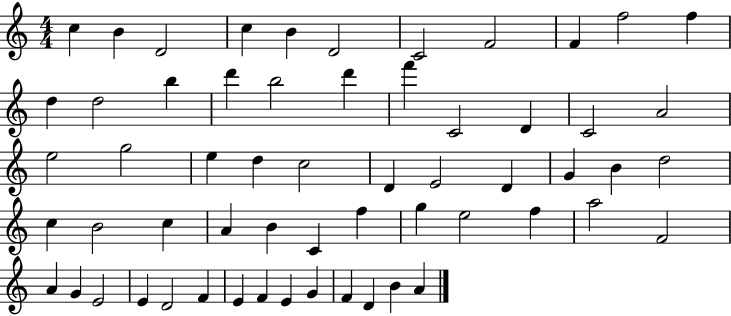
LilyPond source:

{
  \clef treble
  \numericTimeSignature
  \time 4/4
  \key c \major
  c''4 b'4 d'2 | c''4 b'4 d'2 | c'2 f'2 | f'4 f''2 f''4 | \break d''4 d''2 b''4 | d'''4 b''2 d'''4 | f'''4 c'2 d'4 | c'2 a'2 | \break e''2 g''2 | e''4 d''4 c''2 | d'4 e'2 d'4 | g'4 b'4 d''2 | \break c''4 b'2 c''4 | a'4 b'4 c'4 f''4 | g''4 e''2 f''4 | a''2 f'2 | \break a'4 g'4 e'2 | e'4 d'2 f'4 | e'4 f'4 e'4 g'4 | f'4 d'4 b'4 a'4 | \break \bar "|."
}